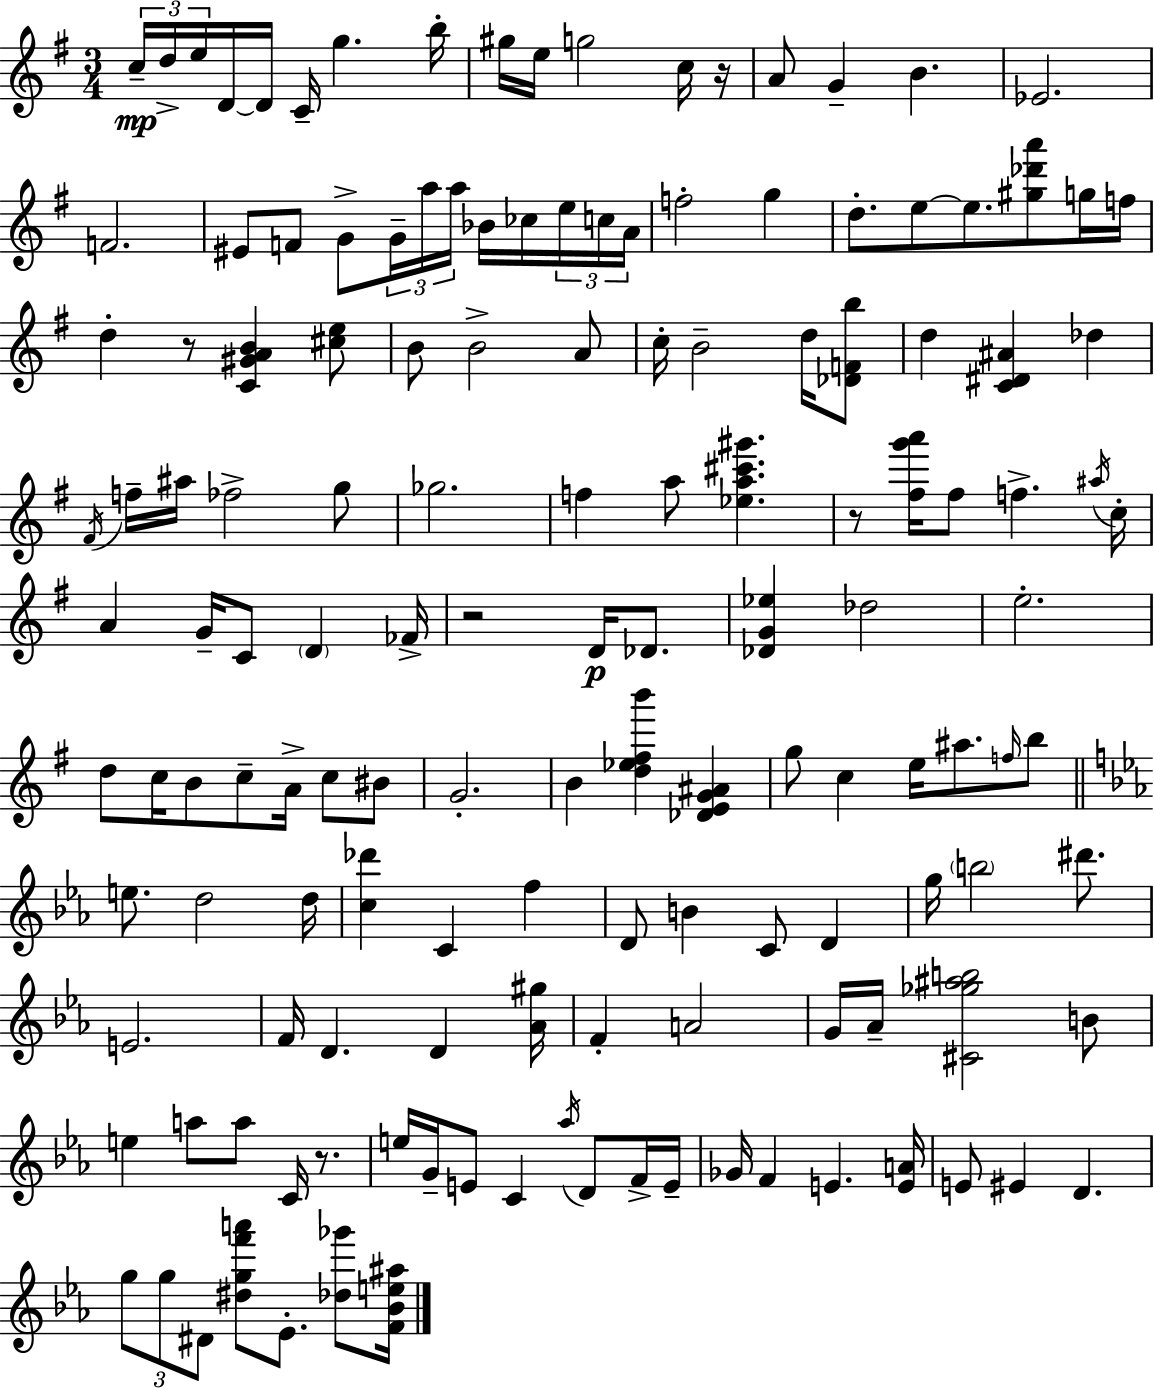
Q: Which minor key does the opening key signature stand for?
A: E minor